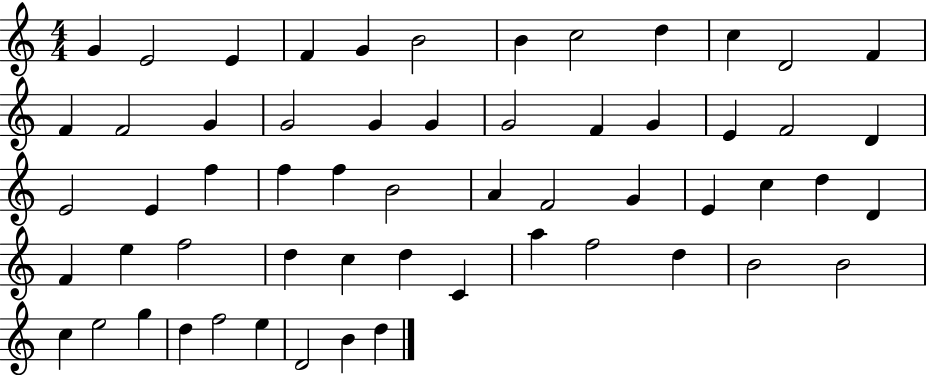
{
  \clef treble
  \numericTimeSignature
  \time 4/4
  \key c \major
  g'4 e'2 e'4 | f'4 g'4 b'2 | b'4 c''2 d''4 | c''4 d'2 f'4 | \break f'4 f'2 g'4 | g'2 g'4 g'4 | g'2 f'4 g'4 | e'4 f'2 d'4 | \break e'2 e'4 f''4 | f''4 f''4 b'2 | a'4 f'2 g'4 | e'4 c''4 d''4 d'4 | \break f'4 e''4 f''2 | d''4 c''4 d''4 c'4 | a''4 f''2 d''4 | b'2 b'2 | \break c''4 e''2 g''4 | d''4 f''2 e''4 | d'2 b'4 d''4 | \bar "|."
}